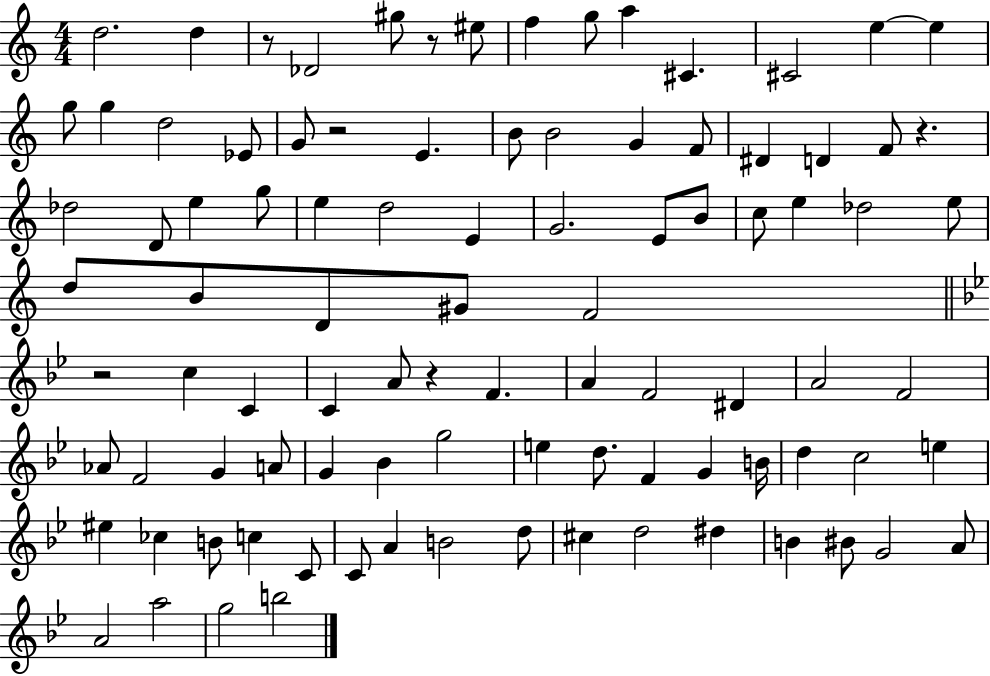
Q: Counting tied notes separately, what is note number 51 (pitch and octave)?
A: F4